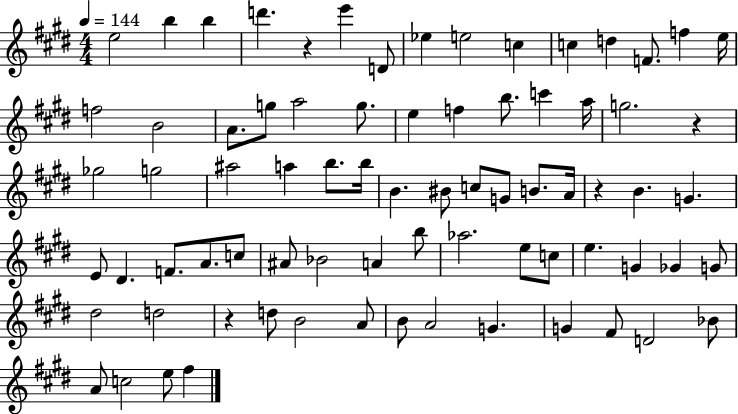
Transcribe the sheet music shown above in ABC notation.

X:1
T:
M:4/4
L:1/8
Q:1/4=144
K:E
e4 b2 b2 | =d'3 z2 e'2 =D | _e2 =e4 =c2 | =c2 =d2 =F3/2 =f2 e/2 |
=f4 B4 | A3/2 =g a4 =g3/2 | e2 =f2 b3/2 =c'2 a/2 | =g6 z2 |
_g4 =g4 | ^a4 =a2 b3/2 b/2 | B3 ^B =c =G =B3/2 A/2 | z2 B3 =G3 |
E D3 =F3/2 A3/2 =c | ^A _B4 =A2 =b | _a6 e =c | e3 =G2 _G2 =G |
d4 =d4 | z2 =d B4 A | B A4 =G3 | =G2 F =D4 _B |
A =c4 e f2 |]